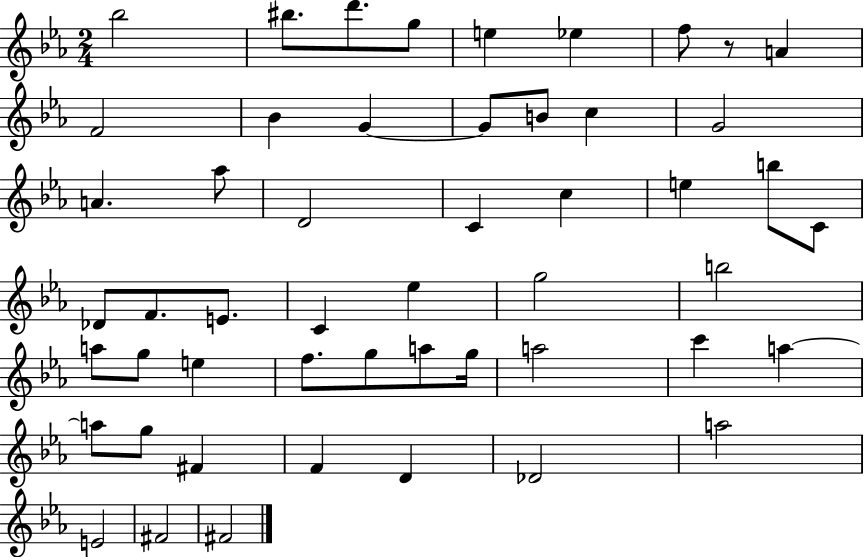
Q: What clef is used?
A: treble